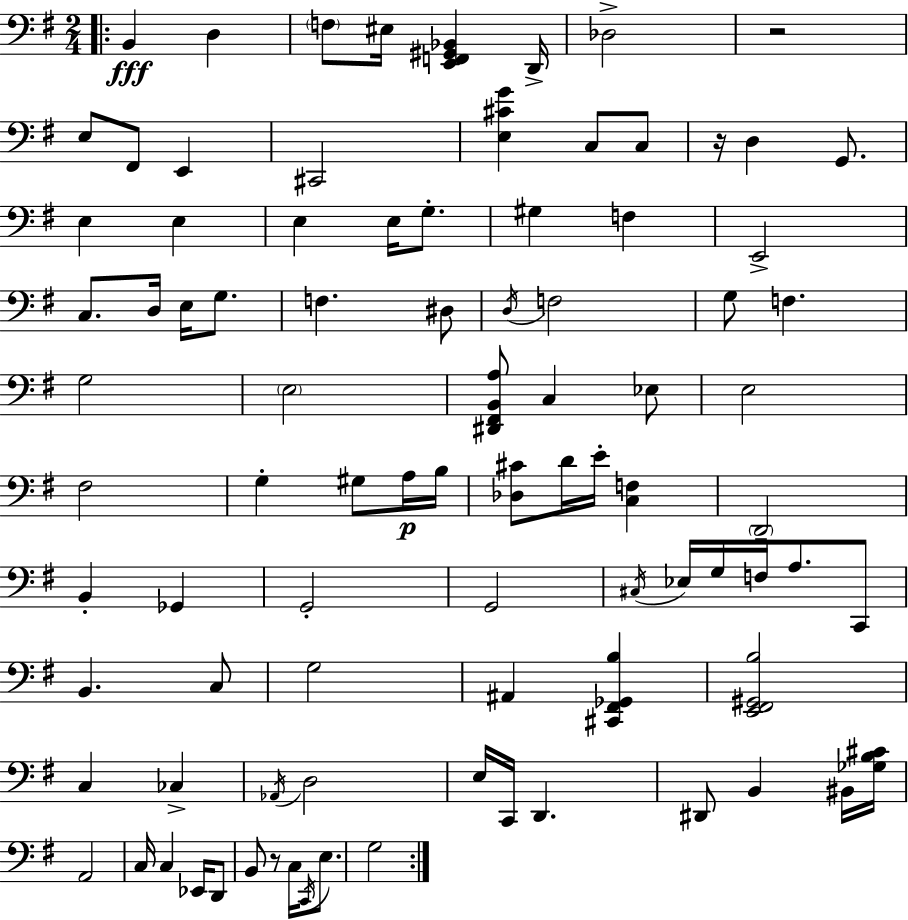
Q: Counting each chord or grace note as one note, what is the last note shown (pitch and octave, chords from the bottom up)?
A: G3